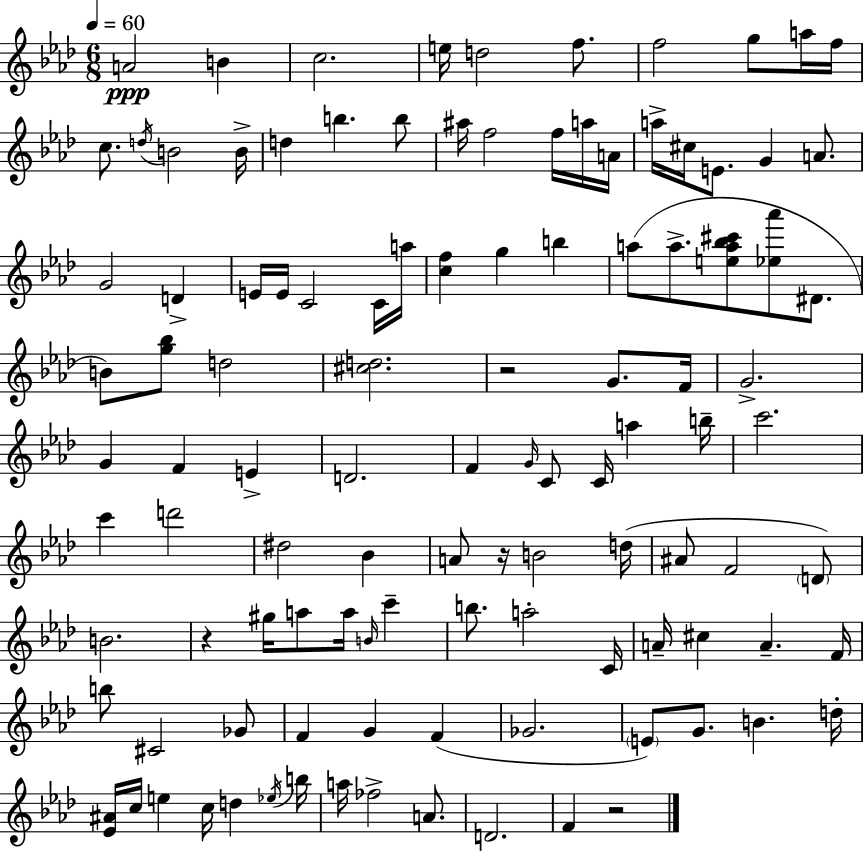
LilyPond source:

{
  \clef treble
  \numericTimeSignature
  \time 6/8
  \key f \minor
  \tempo 4 = 60
  a'2\ppp b'4 | c''2. | e''16 d''2 f''8. | f''2 g''8 a''16 f''16 | \break c''8. \acciaccatura { d''16 } b'2 b'16-> | d''4 b''4. b''8 | ais''16 f''2 f''16 a''16 a'16 | a''16-> cis''16 e'8. g'4 a'8. | \break g'2 d'4-> | e'16 e'16 c'2 c'16 a''16 | <c'' f''>4 g''4 b''4 | a''8( a''8.-> <e'' a'' bes'' cis'''>8 <ees'' aes'''>8 dis'8. | \break b'8) <g'' bes''>8 d''2 | <cis'' d''>2. | r2 g'8. f'16 | g'2.-> | \break g'4 f'4 e'4-> | d'2. | f'4 \grace { g'16 } c'8 c'16 a''4 b''16-- | c'''2. | \break c'''4 d'''2 | dis''2 bes'4 | a'8 r16 b'2 d''16( | ais'8 f'2 \parenthesize d'8) | \break b'2. | r4 gis''16 a''8 a''16 \grace { b'16 } c'''4-- | b''8. a''2-. c'16 | a'16-- cis''4 a'4.-- f'16 | \break b''8 cis'2 ges'8 | f'4 g'4 f'4( | ges'2. | \parenthesize e'8) g'8. b'4. d''16-. | \break <ees' ais'>16 c''16 e''4 c''16 d''4 \acciaccatura { ees''16 } b''16 | a''16 fes''2-> a'8. | d'2. | f'4 r2 | \break \bar "|."
}